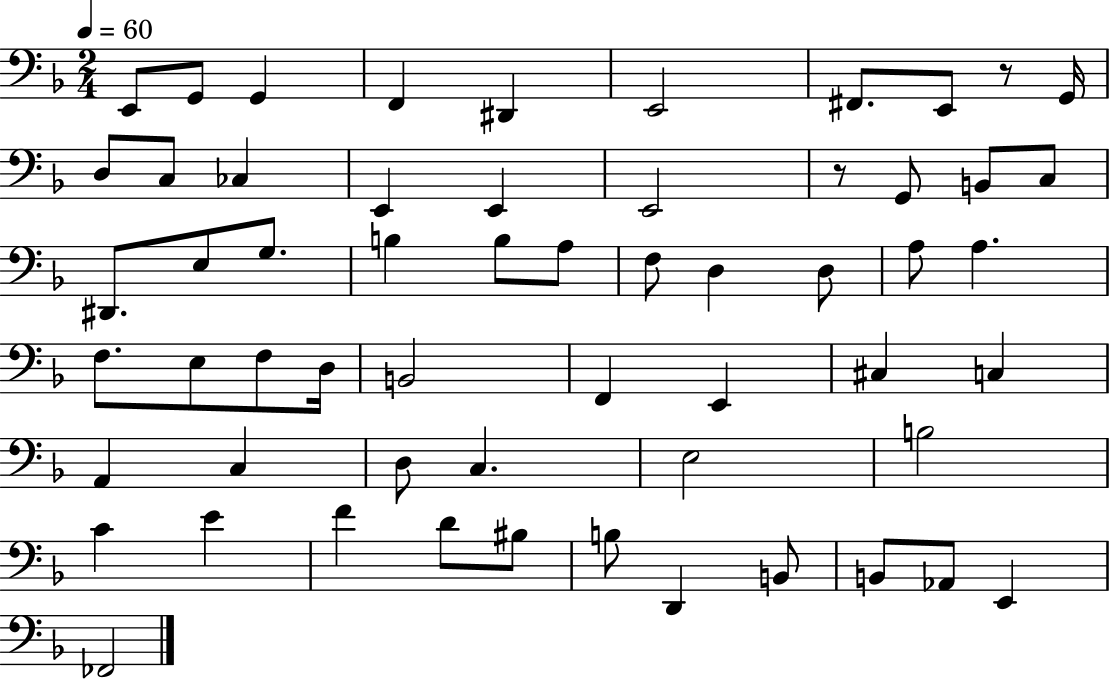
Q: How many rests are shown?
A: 2